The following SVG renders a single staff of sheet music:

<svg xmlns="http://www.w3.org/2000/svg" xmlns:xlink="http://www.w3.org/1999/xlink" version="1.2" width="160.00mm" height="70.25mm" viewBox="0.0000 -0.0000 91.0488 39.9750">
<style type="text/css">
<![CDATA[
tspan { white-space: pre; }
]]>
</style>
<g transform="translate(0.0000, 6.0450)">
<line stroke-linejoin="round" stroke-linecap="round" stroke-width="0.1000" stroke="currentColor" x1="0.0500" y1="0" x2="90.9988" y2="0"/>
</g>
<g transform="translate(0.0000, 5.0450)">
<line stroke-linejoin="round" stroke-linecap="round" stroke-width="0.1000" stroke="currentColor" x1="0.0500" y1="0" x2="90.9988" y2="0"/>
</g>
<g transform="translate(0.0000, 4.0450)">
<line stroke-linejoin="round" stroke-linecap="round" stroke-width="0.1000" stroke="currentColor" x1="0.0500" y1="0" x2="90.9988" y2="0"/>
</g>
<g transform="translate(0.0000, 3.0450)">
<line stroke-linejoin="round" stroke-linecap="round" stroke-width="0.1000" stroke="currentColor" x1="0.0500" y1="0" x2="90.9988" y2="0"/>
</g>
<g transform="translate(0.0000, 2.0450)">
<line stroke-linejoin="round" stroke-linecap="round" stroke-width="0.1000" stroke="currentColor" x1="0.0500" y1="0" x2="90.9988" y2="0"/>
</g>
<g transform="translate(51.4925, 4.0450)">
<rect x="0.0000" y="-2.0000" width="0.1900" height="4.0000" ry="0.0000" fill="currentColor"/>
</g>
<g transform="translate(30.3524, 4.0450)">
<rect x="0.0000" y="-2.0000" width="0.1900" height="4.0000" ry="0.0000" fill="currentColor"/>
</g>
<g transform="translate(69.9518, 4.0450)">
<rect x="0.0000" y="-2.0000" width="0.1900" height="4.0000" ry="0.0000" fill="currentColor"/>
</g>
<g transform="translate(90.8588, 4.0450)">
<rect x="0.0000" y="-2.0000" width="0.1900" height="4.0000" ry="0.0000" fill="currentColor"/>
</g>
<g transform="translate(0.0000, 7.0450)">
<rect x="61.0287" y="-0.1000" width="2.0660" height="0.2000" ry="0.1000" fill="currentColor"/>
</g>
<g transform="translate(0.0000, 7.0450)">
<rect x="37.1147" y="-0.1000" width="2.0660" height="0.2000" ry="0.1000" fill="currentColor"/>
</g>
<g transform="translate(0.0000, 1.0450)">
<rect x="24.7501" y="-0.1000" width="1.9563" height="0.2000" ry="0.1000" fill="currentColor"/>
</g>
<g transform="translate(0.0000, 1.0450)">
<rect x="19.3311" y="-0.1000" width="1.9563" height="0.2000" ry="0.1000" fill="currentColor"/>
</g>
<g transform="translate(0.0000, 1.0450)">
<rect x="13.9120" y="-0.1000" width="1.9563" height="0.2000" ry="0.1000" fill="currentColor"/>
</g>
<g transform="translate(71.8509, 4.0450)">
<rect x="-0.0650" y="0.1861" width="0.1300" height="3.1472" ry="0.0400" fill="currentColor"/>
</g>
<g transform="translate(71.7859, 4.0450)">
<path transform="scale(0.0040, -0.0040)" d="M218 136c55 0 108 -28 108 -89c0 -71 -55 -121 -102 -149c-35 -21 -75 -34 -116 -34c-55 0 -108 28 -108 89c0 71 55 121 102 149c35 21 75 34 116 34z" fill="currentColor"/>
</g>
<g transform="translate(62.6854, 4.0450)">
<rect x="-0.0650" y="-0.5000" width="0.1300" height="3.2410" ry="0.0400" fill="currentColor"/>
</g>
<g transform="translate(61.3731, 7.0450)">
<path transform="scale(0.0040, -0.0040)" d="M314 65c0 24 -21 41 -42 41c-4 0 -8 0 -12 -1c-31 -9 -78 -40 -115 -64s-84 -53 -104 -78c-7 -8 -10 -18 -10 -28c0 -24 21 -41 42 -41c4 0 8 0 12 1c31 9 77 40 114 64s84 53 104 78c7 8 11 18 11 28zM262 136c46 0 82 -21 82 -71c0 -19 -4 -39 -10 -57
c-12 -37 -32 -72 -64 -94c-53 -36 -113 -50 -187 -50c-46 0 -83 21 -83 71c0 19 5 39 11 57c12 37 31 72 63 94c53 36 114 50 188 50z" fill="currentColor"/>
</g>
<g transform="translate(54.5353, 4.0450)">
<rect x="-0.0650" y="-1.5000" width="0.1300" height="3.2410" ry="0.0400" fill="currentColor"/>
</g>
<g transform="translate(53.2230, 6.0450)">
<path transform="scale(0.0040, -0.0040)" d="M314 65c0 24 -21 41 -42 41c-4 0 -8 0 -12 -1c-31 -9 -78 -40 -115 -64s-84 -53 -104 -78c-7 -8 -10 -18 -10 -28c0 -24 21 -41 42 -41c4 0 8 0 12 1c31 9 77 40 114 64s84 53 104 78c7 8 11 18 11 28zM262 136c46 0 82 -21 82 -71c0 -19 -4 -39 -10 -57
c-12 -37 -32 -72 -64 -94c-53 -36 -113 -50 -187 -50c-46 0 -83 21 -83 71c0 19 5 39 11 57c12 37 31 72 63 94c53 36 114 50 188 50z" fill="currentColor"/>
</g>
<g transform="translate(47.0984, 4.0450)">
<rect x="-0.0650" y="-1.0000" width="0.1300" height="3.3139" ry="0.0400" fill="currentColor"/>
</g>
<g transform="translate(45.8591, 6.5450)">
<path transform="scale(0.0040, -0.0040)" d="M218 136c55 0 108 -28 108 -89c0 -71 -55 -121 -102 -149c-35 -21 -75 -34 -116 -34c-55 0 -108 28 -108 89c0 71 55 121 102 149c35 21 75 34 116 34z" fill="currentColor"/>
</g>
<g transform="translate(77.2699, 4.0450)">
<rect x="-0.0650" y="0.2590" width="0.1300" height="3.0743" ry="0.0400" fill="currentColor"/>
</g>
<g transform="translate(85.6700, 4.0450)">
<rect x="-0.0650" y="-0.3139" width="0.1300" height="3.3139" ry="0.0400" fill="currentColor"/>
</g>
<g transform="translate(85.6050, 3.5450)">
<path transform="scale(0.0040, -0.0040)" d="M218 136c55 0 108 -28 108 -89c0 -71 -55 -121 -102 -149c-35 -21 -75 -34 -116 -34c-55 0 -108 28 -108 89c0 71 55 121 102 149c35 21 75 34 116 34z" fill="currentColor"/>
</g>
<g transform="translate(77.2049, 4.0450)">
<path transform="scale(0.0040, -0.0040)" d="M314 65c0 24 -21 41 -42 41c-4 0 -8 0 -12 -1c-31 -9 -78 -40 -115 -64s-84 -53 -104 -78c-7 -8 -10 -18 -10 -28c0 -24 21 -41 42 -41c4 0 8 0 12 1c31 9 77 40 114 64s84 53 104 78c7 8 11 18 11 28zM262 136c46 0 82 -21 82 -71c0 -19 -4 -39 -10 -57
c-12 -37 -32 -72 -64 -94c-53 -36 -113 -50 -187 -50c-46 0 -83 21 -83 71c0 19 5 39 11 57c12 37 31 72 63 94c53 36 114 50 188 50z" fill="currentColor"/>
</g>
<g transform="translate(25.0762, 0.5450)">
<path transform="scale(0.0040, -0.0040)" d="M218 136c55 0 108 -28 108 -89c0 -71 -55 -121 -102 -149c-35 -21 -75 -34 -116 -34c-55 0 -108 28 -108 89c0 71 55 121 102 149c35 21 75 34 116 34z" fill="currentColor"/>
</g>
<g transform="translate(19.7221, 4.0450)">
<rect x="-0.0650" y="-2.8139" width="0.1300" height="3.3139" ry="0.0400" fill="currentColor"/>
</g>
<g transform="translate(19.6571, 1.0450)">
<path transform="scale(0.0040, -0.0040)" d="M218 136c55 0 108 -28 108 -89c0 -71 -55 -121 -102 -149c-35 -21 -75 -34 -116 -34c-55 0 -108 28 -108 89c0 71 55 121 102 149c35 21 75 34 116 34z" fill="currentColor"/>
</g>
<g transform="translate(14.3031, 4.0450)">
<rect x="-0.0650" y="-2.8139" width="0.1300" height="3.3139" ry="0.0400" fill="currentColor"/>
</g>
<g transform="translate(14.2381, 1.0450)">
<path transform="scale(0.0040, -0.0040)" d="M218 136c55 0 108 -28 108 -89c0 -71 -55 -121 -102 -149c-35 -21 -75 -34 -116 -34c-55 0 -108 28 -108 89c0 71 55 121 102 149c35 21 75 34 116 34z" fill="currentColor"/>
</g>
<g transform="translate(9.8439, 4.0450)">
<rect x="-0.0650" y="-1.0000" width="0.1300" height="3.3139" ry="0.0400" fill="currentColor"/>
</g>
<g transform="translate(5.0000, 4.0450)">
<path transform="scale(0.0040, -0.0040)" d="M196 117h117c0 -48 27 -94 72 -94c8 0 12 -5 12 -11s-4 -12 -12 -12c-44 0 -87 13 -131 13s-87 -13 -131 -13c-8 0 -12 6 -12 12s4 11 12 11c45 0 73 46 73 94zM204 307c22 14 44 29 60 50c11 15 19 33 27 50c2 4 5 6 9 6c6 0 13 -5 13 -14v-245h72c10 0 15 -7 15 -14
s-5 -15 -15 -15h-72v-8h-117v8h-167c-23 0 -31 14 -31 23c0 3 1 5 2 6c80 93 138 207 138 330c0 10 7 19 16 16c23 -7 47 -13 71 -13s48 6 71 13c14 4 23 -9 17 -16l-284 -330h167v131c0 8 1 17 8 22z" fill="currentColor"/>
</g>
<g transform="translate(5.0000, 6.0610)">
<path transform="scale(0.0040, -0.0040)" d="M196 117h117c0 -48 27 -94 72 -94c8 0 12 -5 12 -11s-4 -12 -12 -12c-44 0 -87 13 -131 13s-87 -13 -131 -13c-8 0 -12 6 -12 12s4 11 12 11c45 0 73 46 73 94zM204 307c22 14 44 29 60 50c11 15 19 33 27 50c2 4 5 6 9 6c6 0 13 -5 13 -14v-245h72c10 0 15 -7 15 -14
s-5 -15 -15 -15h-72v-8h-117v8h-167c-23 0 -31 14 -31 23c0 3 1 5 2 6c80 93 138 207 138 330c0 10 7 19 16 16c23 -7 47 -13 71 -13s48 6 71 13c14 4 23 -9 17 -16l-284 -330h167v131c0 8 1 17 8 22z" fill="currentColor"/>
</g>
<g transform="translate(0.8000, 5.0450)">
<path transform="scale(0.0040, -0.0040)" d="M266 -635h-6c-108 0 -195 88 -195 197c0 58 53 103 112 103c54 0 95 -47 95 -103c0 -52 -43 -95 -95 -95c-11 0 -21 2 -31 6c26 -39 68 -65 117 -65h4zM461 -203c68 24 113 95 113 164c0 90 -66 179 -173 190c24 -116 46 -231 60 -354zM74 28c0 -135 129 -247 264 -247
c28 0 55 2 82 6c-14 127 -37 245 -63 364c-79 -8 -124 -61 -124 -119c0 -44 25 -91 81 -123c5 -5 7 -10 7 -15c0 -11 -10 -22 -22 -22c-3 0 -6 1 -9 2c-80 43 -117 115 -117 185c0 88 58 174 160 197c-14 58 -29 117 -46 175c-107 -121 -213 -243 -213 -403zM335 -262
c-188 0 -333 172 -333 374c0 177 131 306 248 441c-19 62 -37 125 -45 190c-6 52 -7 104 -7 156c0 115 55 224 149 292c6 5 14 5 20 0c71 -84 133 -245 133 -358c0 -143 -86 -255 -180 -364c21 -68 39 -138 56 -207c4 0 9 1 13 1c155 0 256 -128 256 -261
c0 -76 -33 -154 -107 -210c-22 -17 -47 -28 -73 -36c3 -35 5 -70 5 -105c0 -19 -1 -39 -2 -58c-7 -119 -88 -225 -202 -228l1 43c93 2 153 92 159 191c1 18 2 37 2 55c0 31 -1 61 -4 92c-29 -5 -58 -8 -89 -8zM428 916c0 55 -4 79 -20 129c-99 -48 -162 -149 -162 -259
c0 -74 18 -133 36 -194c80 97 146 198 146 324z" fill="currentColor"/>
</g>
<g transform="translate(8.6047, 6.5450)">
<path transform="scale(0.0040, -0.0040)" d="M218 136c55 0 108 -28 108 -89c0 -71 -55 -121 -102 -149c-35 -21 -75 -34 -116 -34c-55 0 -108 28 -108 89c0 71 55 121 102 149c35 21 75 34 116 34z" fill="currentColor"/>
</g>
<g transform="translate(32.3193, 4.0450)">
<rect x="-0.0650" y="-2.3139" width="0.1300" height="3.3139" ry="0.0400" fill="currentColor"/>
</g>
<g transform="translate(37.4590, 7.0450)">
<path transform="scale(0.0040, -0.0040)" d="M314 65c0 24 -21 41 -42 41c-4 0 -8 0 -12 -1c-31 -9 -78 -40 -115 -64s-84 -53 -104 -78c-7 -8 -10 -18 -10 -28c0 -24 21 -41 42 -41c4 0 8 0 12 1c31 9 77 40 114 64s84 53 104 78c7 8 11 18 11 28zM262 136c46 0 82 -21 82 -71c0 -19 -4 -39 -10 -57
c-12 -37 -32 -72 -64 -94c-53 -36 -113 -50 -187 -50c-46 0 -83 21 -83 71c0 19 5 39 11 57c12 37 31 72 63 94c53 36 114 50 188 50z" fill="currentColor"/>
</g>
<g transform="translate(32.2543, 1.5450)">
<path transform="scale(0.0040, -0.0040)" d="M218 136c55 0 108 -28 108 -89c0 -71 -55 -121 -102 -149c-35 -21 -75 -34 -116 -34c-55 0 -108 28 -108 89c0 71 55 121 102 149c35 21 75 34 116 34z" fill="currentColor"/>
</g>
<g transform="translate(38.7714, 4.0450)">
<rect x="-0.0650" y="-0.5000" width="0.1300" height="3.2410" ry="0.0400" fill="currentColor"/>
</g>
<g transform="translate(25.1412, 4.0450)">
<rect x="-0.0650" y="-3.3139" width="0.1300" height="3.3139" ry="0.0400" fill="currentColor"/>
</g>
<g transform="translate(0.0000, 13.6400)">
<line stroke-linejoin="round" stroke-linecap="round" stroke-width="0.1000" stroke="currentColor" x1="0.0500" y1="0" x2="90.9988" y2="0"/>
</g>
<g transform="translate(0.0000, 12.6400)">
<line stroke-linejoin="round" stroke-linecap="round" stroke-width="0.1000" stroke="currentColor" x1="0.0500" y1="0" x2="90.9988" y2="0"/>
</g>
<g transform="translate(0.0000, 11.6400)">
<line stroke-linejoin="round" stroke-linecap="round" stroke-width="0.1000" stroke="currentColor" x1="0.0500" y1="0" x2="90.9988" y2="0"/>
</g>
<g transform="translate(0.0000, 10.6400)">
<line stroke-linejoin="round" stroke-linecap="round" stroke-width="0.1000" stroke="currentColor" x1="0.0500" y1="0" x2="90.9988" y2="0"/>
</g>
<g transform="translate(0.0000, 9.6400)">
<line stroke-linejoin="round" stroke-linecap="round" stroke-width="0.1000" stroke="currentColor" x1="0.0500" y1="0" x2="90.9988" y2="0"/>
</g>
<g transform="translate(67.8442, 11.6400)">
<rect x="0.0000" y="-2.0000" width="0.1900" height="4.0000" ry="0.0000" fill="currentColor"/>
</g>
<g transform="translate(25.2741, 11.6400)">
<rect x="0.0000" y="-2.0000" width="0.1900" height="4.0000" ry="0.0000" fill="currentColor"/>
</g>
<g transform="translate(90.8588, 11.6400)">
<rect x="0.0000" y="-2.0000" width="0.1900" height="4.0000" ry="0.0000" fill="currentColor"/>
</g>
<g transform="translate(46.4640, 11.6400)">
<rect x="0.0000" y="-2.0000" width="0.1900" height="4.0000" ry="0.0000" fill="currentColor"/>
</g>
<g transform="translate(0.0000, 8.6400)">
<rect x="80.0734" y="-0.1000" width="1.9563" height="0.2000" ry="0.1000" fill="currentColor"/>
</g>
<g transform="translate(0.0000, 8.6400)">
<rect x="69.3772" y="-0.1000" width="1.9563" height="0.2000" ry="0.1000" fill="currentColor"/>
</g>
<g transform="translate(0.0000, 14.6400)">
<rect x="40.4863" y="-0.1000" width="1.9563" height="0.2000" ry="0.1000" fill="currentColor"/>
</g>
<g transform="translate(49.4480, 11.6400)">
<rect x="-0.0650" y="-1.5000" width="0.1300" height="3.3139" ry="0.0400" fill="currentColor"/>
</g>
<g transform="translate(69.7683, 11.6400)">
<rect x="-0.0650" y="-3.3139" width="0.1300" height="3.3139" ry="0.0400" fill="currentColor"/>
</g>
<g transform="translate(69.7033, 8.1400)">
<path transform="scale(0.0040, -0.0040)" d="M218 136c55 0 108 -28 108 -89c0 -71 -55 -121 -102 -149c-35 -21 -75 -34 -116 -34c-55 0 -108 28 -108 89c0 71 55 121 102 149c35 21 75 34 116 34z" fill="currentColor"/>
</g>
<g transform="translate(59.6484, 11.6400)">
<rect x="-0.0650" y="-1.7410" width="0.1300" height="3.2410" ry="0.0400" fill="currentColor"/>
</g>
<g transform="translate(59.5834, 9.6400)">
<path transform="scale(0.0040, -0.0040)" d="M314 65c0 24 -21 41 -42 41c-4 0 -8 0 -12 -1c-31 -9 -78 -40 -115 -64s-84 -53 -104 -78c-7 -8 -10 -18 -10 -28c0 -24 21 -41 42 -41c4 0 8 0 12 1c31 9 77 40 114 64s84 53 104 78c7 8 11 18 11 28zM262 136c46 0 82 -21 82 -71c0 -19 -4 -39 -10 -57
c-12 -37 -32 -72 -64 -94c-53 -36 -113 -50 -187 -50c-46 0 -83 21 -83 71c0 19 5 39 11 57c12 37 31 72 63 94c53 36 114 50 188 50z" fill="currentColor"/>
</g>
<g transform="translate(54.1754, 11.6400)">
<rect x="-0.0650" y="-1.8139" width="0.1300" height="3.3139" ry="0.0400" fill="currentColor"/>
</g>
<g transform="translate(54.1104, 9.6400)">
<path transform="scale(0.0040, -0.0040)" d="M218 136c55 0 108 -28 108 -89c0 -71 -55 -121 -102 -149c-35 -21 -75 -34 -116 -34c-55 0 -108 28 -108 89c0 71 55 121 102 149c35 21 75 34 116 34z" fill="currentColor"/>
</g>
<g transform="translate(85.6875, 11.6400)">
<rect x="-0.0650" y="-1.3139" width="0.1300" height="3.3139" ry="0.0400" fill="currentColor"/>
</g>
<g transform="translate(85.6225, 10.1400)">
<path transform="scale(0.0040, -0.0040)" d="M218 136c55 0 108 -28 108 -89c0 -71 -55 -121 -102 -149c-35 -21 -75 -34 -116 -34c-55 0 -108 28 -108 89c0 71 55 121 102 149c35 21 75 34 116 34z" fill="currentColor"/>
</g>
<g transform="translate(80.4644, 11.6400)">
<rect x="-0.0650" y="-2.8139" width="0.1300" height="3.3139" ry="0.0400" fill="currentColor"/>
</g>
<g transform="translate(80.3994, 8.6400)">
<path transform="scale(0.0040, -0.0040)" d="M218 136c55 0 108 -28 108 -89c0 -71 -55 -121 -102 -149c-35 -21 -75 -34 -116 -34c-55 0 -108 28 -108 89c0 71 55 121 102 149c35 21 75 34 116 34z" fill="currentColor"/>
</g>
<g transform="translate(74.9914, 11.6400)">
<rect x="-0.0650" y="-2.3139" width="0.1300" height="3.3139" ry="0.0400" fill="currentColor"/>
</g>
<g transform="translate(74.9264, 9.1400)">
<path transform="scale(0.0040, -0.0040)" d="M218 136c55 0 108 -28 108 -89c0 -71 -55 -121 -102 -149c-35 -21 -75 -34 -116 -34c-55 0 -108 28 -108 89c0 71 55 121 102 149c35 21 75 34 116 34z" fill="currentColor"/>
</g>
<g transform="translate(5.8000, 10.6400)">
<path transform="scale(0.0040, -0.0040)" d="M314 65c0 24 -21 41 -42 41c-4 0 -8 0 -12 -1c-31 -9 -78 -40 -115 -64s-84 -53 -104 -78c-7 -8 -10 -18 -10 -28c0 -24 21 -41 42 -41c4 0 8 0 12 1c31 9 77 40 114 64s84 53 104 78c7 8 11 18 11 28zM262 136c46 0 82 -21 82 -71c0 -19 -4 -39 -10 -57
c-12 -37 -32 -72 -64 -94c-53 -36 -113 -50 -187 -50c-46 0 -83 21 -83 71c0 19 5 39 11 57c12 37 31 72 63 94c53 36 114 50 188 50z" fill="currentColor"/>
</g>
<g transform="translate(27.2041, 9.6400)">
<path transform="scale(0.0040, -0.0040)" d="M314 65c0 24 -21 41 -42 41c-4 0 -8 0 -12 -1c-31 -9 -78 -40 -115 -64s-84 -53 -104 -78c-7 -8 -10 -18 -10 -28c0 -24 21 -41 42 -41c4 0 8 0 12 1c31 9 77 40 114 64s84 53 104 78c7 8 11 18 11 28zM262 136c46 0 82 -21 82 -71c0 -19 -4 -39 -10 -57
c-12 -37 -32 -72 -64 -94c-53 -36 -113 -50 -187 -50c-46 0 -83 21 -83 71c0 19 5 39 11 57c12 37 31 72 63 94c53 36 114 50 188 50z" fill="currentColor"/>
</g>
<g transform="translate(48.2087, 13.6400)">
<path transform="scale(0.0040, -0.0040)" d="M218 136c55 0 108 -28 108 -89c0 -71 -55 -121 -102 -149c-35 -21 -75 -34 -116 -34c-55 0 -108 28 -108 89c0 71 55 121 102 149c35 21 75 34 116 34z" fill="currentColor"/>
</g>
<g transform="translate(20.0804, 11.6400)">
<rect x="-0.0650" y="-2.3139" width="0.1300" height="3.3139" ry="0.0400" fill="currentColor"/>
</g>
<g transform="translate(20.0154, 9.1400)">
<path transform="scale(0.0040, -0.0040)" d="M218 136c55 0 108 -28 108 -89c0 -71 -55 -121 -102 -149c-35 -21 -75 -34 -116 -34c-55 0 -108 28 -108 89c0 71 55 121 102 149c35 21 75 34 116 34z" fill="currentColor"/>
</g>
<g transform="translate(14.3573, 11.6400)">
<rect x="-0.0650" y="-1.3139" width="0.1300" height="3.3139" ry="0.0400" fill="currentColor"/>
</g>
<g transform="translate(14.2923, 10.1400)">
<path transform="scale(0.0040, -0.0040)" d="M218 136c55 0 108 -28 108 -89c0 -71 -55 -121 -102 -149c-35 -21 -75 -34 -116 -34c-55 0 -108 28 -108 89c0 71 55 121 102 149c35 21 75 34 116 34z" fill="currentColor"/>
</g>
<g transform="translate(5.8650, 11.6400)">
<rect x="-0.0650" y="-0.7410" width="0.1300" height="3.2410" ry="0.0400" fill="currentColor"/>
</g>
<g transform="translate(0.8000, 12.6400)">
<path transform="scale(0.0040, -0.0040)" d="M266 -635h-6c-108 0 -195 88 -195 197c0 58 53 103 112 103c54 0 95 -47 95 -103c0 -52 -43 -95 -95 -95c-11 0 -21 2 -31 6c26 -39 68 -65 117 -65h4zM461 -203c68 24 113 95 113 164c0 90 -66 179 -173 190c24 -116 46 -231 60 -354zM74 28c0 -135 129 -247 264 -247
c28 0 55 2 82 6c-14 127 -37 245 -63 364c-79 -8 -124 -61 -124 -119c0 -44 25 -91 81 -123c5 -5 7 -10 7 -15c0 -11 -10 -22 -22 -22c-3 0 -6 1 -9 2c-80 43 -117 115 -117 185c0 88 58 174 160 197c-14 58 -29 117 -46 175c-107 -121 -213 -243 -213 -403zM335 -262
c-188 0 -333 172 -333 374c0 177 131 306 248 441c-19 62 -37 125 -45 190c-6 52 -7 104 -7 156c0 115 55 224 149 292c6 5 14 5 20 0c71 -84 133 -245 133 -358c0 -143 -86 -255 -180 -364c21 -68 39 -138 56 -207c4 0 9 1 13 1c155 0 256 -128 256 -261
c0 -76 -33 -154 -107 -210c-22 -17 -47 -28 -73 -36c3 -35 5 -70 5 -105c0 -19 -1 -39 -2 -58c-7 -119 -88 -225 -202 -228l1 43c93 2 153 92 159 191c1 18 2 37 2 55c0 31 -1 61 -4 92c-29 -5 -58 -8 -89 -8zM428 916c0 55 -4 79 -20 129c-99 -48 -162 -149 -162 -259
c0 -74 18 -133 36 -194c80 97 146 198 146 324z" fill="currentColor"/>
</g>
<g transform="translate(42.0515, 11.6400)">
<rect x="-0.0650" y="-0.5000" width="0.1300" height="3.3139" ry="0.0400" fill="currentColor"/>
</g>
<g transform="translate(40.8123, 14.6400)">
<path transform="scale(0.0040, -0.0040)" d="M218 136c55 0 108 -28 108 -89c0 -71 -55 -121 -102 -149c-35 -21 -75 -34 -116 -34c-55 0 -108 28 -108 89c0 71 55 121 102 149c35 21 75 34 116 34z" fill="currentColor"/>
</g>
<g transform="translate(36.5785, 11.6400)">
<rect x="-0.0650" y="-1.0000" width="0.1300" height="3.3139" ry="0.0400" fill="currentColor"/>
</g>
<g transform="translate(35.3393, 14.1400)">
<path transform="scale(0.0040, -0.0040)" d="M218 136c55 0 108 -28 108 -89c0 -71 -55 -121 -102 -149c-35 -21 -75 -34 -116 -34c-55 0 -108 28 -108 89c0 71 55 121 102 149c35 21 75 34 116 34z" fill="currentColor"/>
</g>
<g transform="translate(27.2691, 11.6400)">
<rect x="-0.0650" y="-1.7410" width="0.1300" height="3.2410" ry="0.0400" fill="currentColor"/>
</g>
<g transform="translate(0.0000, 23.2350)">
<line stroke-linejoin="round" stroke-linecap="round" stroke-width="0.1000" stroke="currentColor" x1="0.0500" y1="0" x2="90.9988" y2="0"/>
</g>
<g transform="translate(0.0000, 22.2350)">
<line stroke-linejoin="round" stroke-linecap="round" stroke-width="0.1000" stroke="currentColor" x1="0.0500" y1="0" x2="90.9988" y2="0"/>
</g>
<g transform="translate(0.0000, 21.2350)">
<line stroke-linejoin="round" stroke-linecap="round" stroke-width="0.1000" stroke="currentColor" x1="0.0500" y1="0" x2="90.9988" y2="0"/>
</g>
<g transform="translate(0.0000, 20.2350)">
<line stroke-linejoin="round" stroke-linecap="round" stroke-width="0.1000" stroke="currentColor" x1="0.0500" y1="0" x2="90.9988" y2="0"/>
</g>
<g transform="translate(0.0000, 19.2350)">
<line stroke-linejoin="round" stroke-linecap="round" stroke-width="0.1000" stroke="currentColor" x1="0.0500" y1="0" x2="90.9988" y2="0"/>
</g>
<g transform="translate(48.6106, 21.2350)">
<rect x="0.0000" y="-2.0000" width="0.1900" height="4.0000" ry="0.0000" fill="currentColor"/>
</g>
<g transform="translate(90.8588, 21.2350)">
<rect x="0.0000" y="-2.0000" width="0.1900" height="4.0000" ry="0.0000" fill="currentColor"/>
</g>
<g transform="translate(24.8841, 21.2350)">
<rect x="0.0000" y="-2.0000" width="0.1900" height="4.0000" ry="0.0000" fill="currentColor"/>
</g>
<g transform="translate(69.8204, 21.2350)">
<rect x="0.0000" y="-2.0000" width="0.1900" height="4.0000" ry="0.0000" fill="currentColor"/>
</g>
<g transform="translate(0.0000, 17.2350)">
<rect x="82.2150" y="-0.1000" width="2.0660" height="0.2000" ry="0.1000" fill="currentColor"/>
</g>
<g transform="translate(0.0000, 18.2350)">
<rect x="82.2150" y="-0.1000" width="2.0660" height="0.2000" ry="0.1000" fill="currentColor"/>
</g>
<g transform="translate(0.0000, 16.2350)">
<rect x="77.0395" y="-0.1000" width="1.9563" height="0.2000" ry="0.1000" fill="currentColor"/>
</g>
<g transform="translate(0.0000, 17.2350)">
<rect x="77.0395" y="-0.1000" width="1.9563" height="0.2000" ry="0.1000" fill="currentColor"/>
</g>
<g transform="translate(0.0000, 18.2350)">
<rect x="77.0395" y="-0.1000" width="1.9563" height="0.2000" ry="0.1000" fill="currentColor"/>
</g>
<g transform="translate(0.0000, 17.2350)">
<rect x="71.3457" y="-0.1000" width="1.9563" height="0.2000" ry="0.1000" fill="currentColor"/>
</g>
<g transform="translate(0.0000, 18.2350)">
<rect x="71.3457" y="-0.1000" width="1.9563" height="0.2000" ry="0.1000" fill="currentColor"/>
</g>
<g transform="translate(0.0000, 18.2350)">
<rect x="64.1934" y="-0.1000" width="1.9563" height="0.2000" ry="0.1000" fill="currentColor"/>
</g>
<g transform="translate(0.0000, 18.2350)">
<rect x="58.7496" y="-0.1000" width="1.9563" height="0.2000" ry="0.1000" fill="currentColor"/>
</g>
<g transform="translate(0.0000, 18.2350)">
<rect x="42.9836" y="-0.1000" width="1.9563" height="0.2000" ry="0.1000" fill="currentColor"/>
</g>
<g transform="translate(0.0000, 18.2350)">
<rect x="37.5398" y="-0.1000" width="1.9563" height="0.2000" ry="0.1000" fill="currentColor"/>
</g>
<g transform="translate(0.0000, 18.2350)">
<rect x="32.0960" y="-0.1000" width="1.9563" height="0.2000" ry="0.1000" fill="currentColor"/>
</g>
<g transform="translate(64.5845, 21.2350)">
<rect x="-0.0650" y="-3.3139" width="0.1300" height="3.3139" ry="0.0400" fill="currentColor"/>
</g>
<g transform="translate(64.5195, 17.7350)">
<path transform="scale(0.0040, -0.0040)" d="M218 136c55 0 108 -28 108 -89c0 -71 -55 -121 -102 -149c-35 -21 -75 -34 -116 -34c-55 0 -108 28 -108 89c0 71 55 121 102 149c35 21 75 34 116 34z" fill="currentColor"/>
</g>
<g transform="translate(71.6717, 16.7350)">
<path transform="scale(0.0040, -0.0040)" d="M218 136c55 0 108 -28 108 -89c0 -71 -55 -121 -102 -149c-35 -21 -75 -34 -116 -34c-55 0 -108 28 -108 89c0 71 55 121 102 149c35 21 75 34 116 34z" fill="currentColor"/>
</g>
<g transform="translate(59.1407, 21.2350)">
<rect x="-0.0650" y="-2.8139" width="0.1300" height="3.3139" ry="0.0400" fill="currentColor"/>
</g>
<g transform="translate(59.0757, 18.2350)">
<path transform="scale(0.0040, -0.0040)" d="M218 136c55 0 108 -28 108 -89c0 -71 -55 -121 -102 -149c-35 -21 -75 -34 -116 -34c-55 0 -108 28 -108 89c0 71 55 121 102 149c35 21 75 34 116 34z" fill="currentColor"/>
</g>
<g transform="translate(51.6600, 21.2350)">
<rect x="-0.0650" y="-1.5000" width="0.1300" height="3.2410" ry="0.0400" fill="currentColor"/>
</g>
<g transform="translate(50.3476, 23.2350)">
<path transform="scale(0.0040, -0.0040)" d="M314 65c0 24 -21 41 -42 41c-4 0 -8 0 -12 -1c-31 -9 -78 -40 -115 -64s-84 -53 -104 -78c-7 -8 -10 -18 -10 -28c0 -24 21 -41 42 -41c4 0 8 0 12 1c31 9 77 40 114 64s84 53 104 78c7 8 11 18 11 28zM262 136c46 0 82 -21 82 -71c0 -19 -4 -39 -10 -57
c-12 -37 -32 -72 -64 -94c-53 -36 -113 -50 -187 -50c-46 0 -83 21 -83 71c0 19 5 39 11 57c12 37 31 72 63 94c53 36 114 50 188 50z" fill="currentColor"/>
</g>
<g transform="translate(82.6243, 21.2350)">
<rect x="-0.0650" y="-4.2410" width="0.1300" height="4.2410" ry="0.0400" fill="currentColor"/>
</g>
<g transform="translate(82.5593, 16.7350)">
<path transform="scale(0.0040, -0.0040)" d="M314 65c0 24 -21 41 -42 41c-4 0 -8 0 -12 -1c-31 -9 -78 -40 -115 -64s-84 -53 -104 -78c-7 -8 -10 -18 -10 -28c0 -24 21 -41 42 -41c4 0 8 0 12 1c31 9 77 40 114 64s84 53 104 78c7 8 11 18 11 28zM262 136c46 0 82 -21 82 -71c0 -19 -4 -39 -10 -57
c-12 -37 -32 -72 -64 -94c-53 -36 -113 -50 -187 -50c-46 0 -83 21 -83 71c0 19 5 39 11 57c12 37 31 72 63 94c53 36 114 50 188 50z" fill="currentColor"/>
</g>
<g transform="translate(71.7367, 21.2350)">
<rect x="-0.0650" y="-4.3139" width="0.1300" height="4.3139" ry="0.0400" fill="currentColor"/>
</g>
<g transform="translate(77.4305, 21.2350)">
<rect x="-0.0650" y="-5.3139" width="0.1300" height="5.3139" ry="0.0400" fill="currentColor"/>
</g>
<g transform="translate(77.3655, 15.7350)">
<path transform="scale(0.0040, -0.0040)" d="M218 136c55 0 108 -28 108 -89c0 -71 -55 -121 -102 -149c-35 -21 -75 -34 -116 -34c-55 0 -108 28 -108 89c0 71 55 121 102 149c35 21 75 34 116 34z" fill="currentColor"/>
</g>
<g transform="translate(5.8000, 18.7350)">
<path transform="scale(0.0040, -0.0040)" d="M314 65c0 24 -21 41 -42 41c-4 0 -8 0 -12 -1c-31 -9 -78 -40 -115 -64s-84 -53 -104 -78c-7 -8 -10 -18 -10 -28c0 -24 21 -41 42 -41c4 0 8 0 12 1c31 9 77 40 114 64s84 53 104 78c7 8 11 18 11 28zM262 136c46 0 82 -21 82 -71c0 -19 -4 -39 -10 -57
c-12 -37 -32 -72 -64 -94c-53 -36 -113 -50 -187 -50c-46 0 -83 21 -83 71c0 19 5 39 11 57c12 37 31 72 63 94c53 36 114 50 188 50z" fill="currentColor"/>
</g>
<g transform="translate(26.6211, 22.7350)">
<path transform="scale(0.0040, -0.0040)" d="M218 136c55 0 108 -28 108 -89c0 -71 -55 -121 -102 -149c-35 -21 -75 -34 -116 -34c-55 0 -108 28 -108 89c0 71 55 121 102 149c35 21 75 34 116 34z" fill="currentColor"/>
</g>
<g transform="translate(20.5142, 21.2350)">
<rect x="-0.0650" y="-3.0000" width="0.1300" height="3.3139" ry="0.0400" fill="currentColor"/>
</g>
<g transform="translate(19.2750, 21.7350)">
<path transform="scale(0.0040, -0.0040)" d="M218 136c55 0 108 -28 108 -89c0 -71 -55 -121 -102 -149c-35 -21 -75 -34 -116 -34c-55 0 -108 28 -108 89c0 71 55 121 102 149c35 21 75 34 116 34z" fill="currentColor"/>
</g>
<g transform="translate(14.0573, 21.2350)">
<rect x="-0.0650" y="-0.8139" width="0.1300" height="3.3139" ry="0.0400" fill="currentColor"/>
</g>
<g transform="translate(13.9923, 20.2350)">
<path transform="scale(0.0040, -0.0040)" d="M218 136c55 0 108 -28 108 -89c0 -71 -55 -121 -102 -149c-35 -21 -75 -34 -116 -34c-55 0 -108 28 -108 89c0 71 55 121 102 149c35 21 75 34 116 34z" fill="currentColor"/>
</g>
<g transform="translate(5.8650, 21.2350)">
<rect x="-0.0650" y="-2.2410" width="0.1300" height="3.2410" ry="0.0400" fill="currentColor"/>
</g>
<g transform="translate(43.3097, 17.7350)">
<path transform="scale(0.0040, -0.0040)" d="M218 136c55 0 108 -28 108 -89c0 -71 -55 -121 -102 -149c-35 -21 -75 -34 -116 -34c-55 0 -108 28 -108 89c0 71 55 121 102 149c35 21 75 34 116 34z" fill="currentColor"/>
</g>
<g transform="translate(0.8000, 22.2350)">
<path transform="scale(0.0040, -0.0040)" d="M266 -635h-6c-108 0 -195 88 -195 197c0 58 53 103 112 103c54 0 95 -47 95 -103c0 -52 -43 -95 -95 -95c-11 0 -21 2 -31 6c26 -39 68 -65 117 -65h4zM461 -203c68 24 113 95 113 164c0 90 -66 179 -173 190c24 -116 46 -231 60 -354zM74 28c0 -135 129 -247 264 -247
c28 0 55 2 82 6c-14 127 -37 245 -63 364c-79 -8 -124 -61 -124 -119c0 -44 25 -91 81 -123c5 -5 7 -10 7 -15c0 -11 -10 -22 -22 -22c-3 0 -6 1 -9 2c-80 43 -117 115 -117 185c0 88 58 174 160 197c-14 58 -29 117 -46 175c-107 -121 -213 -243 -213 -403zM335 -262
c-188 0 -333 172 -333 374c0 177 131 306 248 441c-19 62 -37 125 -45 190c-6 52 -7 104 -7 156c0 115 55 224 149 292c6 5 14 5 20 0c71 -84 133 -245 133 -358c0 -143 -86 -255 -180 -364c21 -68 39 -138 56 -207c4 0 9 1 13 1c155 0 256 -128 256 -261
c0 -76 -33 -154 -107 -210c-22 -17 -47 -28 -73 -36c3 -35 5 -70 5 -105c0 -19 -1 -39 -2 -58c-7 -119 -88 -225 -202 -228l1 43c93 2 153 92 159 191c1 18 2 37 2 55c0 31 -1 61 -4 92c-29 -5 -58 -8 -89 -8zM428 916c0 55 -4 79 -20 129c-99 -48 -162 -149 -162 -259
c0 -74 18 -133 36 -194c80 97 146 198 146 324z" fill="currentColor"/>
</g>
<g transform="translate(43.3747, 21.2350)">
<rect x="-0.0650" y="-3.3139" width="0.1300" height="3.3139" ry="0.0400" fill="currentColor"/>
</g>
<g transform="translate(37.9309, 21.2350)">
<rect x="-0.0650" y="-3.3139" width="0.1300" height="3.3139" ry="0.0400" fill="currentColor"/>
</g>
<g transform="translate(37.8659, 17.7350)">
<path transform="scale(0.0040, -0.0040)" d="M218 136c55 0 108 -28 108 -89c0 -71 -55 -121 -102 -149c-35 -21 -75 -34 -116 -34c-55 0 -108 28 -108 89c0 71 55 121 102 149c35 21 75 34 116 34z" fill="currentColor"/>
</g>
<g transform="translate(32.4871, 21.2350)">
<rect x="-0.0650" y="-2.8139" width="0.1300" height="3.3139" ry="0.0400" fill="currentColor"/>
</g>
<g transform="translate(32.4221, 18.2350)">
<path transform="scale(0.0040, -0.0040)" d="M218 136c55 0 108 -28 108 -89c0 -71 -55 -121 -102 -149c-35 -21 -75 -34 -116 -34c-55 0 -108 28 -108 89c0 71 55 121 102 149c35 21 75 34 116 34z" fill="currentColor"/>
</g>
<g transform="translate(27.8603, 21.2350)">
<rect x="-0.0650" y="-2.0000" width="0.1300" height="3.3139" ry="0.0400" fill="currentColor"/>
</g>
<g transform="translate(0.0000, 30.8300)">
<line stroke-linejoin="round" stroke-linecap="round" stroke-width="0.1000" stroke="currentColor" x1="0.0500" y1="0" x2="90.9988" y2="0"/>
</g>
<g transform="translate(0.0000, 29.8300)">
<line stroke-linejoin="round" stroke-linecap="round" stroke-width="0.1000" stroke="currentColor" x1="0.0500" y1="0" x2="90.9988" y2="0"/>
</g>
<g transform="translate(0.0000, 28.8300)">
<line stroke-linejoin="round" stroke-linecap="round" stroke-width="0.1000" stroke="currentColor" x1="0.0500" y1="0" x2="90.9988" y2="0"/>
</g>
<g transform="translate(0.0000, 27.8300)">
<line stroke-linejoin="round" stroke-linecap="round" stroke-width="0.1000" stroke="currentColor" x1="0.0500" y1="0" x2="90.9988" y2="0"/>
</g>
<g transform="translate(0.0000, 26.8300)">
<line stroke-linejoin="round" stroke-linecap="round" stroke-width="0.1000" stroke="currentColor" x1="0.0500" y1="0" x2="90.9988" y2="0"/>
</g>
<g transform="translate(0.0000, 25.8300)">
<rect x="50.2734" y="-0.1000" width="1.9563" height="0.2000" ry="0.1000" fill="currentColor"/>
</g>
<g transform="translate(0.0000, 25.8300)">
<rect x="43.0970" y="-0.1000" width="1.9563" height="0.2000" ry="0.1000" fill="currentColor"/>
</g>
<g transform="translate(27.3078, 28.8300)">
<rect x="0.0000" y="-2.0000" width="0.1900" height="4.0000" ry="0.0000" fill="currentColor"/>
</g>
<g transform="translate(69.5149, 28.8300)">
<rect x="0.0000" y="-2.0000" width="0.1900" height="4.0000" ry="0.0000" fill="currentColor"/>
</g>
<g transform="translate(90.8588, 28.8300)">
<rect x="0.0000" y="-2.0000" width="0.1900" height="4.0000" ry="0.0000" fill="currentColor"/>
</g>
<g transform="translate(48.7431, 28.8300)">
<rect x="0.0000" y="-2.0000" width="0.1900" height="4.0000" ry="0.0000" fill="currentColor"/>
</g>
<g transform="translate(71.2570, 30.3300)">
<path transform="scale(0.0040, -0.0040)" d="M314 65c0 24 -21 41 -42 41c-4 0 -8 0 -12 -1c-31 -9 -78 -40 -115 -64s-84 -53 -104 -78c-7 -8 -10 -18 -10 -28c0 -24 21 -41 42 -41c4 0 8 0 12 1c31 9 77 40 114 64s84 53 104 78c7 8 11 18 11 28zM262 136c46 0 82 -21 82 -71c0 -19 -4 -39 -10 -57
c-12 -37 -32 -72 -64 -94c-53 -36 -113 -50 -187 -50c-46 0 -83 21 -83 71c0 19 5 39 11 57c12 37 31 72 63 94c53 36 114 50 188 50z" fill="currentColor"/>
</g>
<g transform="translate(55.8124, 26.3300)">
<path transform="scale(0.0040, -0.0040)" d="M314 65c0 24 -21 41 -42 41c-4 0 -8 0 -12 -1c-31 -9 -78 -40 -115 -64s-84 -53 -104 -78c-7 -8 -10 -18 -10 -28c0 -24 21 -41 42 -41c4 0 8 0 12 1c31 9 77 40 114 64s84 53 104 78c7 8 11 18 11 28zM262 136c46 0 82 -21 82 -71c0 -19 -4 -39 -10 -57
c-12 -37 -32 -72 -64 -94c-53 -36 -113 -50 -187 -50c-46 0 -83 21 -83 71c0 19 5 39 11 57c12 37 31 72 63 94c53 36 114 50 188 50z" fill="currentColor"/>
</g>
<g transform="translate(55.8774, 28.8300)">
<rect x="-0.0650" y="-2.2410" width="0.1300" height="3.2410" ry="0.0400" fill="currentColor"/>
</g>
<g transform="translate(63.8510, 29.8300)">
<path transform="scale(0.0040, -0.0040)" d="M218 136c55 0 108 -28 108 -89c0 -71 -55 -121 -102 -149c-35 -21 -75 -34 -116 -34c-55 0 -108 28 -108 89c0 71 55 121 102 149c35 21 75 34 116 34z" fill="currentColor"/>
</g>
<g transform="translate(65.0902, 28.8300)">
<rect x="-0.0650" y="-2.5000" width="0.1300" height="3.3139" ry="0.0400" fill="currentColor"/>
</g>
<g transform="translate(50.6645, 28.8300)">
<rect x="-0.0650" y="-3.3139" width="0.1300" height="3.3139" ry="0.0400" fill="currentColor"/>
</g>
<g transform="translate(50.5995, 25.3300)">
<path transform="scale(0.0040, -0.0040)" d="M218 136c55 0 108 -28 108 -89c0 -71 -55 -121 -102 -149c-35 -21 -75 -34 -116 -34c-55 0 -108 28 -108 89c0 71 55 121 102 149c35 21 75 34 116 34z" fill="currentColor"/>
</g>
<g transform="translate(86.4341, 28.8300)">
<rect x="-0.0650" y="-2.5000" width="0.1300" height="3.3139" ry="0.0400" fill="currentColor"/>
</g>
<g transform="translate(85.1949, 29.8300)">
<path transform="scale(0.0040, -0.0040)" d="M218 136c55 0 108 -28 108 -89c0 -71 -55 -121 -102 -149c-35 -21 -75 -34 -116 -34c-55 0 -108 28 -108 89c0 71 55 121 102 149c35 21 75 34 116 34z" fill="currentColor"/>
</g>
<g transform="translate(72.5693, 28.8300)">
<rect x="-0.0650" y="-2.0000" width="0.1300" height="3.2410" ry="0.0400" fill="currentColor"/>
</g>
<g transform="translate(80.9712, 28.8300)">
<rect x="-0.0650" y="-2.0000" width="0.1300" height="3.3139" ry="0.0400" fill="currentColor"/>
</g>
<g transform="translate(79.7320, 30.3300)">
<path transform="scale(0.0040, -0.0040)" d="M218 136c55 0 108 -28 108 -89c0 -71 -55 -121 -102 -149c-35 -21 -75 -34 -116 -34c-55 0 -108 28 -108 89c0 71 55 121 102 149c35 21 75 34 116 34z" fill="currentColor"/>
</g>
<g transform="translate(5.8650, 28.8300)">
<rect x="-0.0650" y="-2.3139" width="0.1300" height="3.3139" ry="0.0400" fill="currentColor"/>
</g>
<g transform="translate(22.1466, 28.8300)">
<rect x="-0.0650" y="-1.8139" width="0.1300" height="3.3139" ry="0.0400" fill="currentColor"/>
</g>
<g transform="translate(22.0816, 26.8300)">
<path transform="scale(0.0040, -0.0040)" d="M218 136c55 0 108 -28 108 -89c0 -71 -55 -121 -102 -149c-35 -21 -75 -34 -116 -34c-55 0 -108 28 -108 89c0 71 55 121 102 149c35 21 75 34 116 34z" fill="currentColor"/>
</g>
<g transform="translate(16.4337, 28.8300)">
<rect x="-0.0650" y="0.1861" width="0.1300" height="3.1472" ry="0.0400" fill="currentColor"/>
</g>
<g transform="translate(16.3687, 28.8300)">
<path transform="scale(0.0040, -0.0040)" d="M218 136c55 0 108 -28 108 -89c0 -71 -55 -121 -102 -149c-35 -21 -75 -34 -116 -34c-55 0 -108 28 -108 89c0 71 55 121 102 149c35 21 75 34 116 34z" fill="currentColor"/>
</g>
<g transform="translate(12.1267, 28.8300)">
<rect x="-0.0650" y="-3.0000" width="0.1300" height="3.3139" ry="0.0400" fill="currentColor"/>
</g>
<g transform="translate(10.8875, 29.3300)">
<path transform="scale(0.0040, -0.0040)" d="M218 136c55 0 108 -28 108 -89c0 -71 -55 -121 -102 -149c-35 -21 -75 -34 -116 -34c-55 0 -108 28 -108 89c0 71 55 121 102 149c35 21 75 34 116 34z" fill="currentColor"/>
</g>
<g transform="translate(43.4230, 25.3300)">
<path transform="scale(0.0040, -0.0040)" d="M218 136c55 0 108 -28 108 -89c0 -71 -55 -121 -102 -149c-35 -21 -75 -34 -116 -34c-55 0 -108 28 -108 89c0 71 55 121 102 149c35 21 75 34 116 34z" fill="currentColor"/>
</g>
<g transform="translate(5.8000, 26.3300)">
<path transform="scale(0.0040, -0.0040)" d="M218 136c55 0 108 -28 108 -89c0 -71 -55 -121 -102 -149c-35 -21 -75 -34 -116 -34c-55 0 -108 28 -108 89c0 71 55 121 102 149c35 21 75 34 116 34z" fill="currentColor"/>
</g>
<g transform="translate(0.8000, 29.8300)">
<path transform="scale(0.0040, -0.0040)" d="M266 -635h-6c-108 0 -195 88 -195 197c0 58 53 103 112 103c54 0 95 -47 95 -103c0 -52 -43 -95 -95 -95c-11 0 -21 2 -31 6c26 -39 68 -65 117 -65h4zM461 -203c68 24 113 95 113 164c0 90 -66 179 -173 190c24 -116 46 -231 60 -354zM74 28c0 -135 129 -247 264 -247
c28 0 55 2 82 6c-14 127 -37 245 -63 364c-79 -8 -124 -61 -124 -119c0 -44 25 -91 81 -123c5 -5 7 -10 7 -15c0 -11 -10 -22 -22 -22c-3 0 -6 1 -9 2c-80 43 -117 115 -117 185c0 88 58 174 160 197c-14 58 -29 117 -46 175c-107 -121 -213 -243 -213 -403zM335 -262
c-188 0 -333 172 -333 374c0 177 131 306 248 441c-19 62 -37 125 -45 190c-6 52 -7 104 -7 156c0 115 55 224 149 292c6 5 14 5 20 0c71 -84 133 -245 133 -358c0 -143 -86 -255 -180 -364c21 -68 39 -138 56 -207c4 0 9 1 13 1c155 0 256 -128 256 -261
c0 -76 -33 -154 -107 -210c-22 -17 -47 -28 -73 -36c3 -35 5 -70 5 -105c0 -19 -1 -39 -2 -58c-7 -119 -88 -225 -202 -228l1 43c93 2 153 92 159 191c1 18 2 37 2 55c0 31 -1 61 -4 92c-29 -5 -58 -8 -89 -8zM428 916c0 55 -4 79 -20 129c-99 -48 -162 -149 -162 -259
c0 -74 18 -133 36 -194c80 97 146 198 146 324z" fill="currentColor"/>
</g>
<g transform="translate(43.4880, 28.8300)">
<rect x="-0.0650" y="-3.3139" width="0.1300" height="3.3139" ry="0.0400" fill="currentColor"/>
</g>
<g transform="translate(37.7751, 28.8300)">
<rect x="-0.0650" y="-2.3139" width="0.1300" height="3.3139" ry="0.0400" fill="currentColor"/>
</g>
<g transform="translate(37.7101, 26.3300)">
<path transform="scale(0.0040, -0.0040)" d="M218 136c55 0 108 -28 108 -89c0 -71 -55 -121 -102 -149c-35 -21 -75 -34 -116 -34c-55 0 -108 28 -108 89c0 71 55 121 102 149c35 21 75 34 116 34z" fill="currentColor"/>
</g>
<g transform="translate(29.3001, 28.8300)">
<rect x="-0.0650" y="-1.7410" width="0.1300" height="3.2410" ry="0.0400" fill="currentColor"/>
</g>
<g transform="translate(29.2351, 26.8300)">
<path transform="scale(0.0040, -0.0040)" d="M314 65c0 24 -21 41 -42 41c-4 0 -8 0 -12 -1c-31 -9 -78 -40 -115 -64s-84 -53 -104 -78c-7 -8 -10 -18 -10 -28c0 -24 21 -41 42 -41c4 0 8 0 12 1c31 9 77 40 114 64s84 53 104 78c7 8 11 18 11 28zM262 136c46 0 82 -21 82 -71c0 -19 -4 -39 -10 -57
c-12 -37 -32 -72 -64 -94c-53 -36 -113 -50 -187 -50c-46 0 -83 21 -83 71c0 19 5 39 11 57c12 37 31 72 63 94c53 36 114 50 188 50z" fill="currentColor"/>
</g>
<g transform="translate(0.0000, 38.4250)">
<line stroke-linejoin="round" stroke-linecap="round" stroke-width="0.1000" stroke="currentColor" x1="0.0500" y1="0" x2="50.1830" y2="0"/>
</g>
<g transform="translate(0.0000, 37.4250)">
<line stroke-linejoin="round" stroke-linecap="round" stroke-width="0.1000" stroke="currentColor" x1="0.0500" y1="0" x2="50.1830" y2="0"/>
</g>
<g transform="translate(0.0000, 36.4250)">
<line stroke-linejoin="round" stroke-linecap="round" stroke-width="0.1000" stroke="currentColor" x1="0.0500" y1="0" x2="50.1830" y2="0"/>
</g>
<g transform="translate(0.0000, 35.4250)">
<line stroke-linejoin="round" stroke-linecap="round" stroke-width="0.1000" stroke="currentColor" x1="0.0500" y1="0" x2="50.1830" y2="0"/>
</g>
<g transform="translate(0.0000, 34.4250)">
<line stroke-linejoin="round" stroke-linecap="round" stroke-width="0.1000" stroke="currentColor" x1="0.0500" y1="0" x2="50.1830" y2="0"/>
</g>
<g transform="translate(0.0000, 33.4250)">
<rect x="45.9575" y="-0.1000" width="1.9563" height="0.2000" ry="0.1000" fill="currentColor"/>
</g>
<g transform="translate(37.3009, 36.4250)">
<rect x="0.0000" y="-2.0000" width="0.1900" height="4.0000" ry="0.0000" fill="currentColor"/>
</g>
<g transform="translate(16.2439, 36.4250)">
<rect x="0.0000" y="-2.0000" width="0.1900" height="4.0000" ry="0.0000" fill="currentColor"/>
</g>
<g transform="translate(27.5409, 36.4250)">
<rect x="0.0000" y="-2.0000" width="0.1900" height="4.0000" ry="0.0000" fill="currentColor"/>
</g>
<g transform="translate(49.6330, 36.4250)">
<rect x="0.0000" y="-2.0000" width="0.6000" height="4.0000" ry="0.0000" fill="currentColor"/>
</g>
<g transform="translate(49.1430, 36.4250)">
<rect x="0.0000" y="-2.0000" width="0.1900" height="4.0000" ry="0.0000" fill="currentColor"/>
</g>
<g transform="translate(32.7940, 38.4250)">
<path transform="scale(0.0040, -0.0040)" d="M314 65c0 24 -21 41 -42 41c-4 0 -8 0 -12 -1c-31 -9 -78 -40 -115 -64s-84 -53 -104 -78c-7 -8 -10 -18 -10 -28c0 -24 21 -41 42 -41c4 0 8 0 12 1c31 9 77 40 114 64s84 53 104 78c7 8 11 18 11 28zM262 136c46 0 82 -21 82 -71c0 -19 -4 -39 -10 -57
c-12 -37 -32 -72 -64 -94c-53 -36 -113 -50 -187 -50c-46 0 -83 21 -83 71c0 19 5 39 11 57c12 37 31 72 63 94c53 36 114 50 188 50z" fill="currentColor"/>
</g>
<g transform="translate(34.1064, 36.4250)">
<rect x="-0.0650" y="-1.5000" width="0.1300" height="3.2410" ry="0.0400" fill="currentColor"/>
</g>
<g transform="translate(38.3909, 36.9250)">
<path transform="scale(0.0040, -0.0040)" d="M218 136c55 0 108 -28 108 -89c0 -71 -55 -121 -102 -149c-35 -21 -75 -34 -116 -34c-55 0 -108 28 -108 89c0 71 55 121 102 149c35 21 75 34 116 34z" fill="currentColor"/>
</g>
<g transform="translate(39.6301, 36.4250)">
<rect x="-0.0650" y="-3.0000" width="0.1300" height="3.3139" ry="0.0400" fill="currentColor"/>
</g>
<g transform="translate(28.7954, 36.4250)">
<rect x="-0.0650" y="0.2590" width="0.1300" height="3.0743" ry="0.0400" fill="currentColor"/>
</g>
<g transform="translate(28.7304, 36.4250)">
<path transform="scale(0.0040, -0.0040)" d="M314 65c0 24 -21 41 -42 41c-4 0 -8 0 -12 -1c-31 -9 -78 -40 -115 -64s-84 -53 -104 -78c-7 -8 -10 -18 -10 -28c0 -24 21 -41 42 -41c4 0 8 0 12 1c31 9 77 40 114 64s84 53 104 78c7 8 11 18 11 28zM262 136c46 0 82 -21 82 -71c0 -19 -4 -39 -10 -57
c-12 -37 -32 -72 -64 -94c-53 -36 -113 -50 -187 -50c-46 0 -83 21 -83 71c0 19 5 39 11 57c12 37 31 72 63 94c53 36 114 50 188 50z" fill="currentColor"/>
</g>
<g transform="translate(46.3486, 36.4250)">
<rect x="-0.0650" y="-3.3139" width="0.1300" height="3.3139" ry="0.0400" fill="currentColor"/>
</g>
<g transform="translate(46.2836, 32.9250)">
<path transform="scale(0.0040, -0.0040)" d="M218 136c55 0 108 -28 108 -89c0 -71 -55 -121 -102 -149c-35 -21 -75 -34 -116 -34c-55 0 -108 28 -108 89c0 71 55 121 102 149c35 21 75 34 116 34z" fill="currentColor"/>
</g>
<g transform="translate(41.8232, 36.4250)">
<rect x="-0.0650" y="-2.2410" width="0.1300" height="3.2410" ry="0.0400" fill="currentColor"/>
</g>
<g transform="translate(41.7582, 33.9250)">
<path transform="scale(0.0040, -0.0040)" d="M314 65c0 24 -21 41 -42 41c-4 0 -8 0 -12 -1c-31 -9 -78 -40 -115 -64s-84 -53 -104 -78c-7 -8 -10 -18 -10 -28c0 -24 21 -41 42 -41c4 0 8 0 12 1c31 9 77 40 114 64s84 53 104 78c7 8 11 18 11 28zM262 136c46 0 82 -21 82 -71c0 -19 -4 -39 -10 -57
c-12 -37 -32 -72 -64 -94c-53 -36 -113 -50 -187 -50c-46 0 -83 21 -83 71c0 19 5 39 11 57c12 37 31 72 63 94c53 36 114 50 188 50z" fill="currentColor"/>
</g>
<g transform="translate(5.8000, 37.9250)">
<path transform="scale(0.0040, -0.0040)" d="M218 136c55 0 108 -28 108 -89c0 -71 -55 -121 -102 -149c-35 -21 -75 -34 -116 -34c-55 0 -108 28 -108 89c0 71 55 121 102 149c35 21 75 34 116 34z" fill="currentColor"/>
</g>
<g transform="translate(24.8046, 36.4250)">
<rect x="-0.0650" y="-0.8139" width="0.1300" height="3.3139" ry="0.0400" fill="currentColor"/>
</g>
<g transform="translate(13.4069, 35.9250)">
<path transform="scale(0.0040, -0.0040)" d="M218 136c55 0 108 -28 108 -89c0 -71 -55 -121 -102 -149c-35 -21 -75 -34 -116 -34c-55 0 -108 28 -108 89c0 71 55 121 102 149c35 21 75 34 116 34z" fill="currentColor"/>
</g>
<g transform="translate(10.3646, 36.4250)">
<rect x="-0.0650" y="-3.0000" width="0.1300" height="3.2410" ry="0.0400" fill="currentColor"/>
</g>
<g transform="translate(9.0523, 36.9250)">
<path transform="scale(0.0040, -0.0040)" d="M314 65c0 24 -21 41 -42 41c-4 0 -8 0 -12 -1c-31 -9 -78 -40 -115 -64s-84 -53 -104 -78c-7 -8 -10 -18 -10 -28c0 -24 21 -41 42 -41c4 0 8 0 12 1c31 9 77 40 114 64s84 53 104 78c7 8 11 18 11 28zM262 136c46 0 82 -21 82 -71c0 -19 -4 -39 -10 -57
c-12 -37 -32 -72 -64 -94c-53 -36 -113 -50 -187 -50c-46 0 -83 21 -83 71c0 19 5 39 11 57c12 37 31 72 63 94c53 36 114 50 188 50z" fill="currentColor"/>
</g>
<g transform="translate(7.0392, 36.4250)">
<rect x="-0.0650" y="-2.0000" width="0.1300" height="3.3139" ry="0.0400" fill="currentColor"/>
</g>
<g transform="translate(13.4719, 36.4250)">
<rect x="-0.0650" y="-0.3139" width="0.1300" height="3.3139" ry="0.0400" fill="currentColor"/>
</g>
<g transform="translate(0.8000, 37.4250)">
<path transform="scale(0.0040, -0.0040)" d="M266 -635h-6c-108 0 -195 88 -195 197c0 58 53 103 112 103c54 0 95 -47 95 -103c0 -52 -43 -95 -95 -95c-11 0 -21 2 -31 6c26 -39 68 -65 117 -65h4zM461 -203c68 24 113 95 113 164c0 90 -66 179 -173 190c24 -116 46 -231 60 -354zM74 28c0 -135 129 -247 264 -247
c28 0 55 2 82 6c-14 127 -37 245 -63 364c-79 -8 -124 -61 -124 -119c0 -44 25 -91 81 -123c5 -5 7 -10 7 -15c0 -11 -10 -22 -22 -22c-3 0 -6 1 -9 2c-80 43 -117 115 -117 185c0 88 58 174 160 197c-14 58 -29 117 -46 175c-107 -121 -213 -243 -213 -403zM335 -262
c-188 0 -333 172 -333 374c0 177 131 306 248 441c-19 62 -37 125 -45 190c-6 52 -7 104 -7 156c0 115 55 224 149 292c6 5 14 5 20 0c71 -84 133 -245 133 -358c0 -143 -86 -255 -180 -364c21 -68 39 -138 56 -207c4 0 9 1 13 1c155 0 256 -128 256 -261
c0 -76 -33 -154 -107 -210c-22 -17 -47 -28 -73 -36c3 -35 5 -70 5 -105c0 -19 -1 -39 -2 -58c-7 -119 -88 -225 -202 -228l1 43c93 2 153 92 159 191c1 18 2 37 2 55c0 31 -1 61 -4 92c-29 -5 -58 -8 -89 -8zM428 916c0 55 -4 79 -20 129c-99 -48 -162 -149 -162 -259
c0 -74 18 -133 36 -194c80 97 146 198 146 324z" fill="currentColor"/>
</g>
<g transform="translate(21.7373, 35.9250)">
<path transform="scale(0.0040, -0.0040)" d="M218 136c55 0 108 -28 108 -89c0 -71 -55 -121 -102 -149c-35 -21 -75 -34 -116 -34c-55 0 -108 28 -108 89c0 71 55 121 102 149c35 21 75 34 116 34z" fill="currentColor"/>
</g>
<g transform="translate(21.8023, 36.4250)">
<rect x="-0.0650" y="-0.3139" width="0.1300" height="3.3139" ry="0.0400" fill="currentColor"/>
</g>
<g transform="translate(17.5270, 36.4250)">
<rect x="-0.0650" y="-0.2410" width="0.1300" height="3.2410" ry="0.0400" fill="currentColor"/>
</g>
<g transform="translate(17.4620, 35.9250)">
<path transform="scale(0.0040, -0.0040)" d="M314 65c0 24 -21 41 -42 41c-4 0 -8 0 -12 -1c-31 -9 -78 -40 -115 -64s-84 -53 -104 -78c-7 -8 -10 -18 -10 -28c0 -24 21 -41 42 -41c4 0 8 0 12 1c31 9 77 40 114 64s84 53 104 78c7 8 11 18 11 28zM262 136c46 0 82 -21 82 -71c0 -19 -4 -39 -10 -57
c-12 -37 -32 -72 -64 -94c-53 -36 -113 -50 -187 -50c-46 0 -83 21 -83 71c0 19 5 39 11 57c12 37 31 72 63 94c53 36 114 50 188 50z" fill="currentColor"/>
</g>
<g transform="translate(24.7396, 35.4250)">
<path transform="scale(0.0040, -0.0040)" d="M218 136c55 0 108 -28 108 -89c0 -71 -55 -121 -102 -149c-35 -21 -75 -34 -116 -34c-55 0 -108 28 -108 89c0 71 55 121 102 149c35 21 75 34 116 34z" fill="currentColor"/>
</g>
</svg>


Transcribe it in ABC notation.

X:1
T:
M:4/4
L:1/8
K:C
D2 a2 a2 b2 | g2 C4 D2 | E4 C4 | B2 B4 c2 |
d4 e2 g2 | f4 D2 C2 | E2 f2 f4 | b2 g2 a2 e2 |
g4 d2 A2 | F2 a2 b2 b2 | E4 a2 b2 | d'2 f'2 d'4 |
g2 A2 B2 f2 | f4 g2 b2 | b2 g4 G2 | F4 F2 G2 |
F2 A4 c2 | c4 c2 d2 | B4 E4 | A2 g4 b2 |]